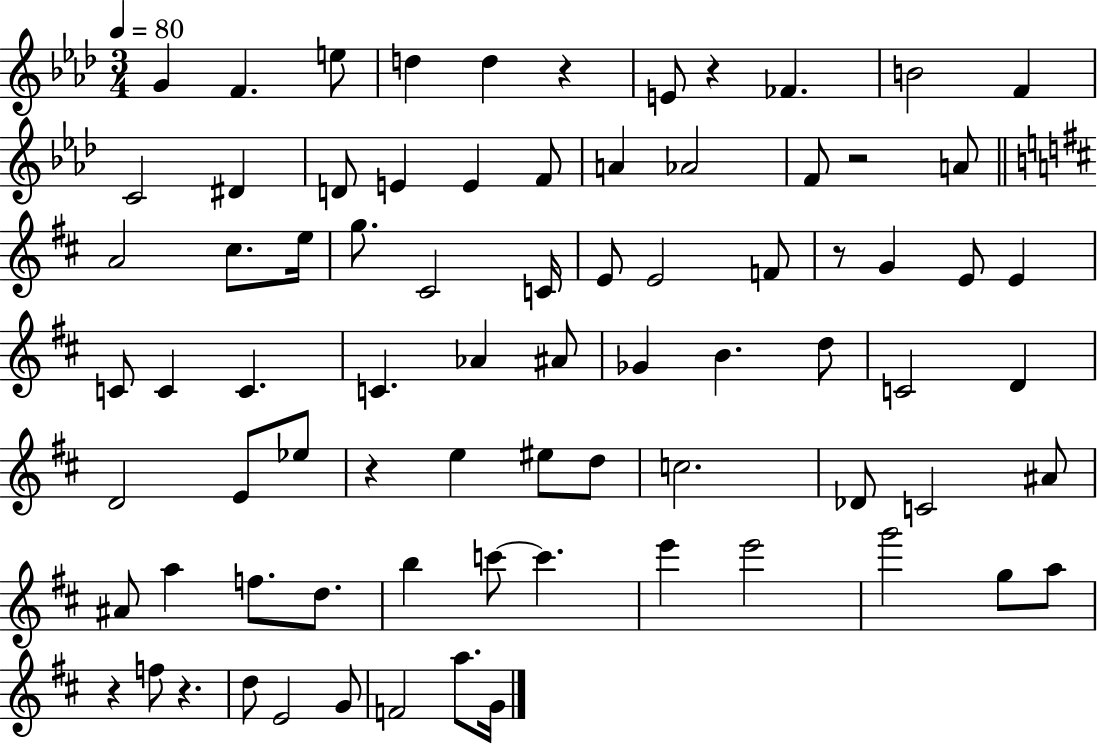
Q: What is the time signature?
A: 3/4